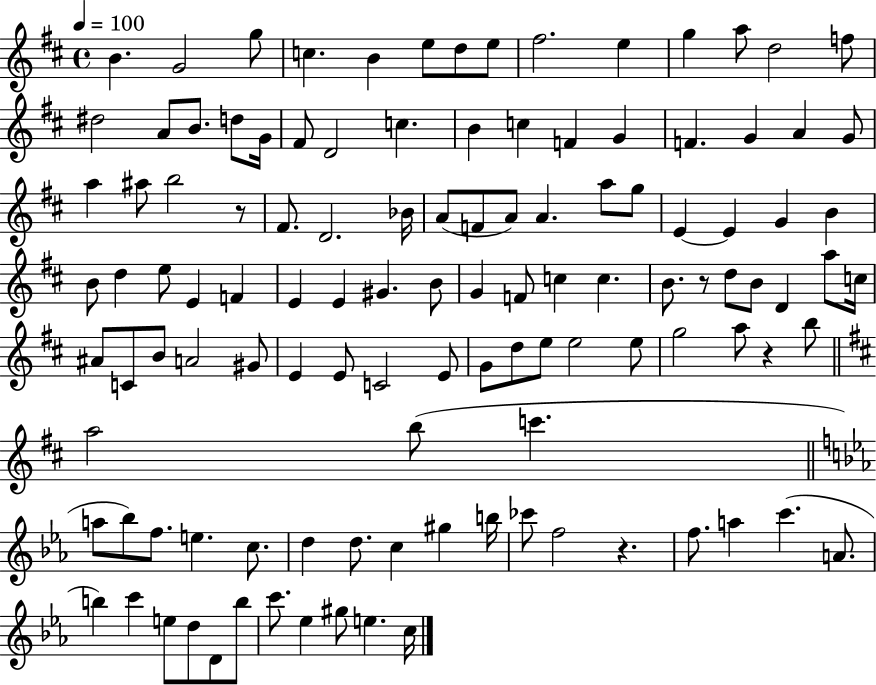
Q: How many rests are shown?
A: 4